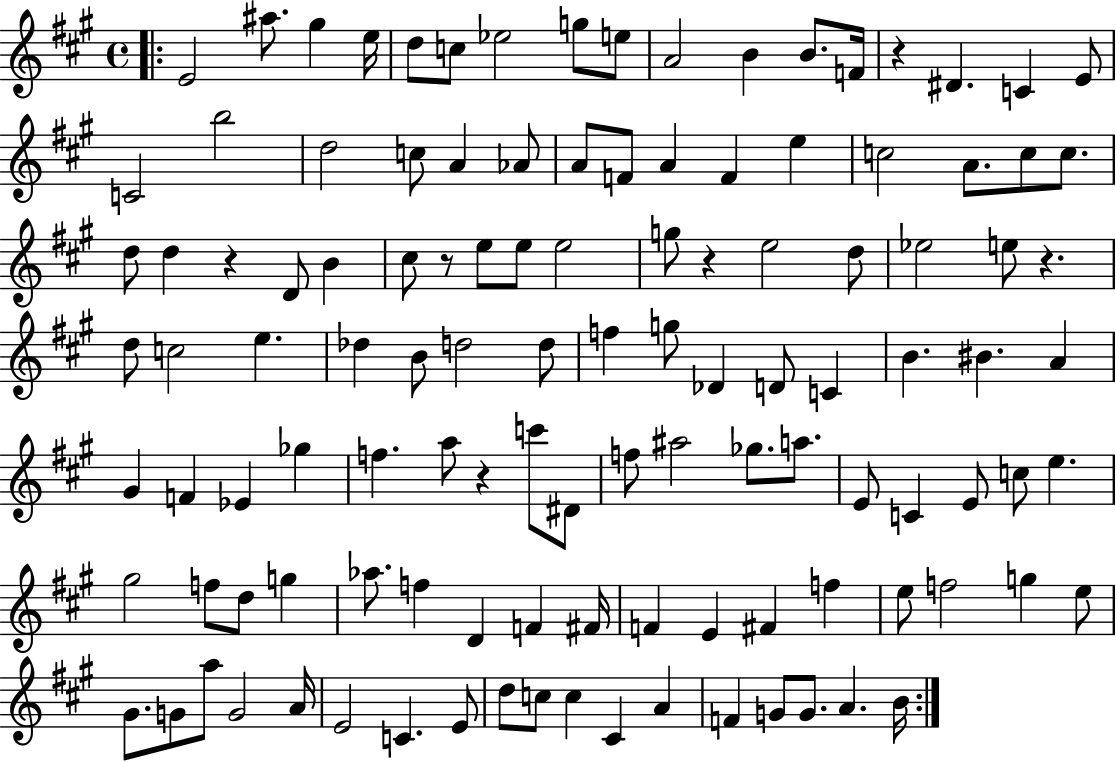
{
  \clef treble
  \time 4/4
  \defaultTimeSignature
  \key a \major
  \repeat volta 2 { \bar ".|:" e'2 ais''8. gis''4 e''16 | d''8 c''8 ees''2 g''8 e''8 | a'2 b'4 b'8. f'16 | r4 dis'4. c'4 e'8 | \break c'2 b''2 | d''2 c''8 a'4 aes'8 | a'8 f'8 a'4 f'4 e''4 | c''2 a'8. c''8 c''8. | \break d''8 d''4 r4 d'8 b'4 | cis''8 r8 e''8 e''8 e''2 | g''8 r4 e''2 d''8 | ees''2 e''8 r4. | \break d''8 c''2 e''4. | des''4 b'8 d''2 d''8 | f''4 g''8 des'4 d'8 c'4 | b'4. bis'4. a'4 | \break gis'4 f'4 ees'4 ges''4 | f''4. a''8 r4 c'''8 dis'8 | f''8 ais''2 ges''8. a''8. | e'8 c'4 e'8 c''8 e''4. | \break gis''2 f''8 d''8 g''4 | aes''8. f''4 d'4 f'4 fis'16 | f'4 e'4 fis'4 f''4 | e''8 f''2 g''4 e''8 | \break gis'8. g'8 a''8 g'2 a'16 | e'2 c'4. e'8 | d''8 c''8 c''4 cis'4 a'4 | f'4 g'8 g'8. a'4. b'16 | \break }
}